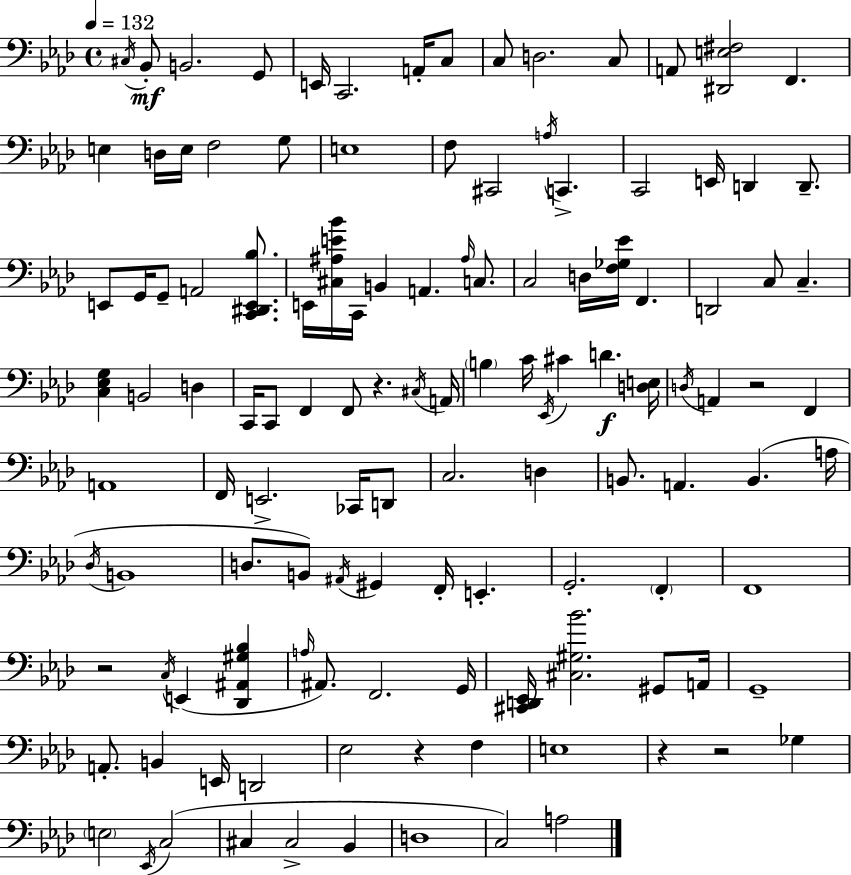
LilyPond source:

{
  \clef bass
  \time 4/4
  \defaultTimeSignature
  \key aes \major
  \tempo 4 = 132
  \acciaccatura { cis16 }\mf bes,8-. b,2. g,8 | e,16 c,2. a,16-. c8 | c8 d2. c8 | a,8 <dis, e fis>2 f,4. | \break e4 d16 e16 f2 g8 | e1 | f8 cis,2 \acciaccatura { a16 } c,4.-> | c,2 e,16 d,4 d,8.-- | \break e,8 g,16 g,8-- a,2 <c, dis, e, bes>8. | e,16 <cis ais e' bes'>16 c,16 b,4 a,4. \grace { ais16 } c8. | c2 d16 <f ges ees'>16 f,4. | d,2 c8 c4.-- | \break <c ees g>4 b,2 d4 | c,16 c,8 f,4 f,8 r4. \acciaccatura { cis16 } a,16 | \parenthesize b4 c'16 \acciaccatura { ees,16 } cis'4 d'4.\f <d e>16 | \acciaccatura { d16 } a,4 r2 f,4 | \break a,1 | f,16 e,2.-> ces,16 d,8 | c2. d4 | b,8. a,4. b,4.( a16 | \break \acciaccatura { des16 } b,1 | d8. b,8) \acciaccatura { ais,16 } gis,4 f,16-. e,4.-. | g,2.-. \parenthesize f,4-. | f,1 | \break r2 \acciaccatura { c16 }( e,4 <des, ais, gis bes>4 | \grace { a16 } ais,8.) f,2. g,16 | <cis, d, ees,>16 <cis gis bes'>2. gis,8 a,16 | g,1-- | \break a,8.-. b,4 e,16 d,2 | ees2 r4 f4 | e1 | r4 r2 ges4 | \break \parenthesize e2 \acciaccatura { ees,16 } c2( | cis4 cis2-> bes,4 | d1 | c2) a2 | \break \bar "|."
}